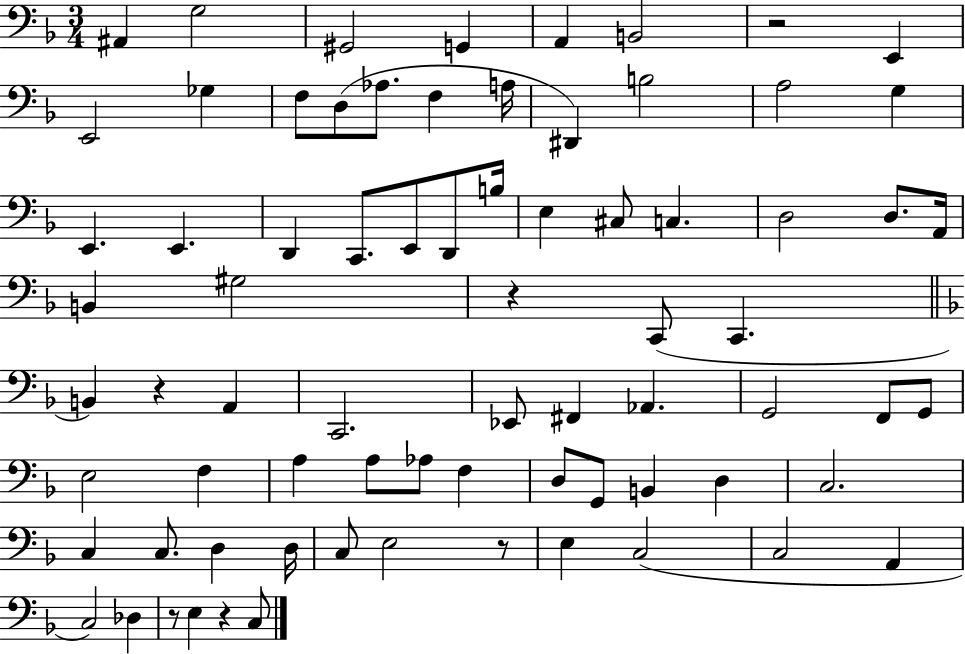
{
  \clef bass
  \numericTimeSignature
  \time 3/4
  \key f \major
  ais,4 g2 | gis,2 g,4 | a,4 b,2 | r2 e,4 | \break e,2 ges4 | f8 d8( aes8. f4 a16 | dis,4) b2 | a2 g4 | \break e,4. e,4. | d,4 c,8. e,8 d,8 b16 | e4 cis8 c4. | d2 d8. a,16 | \break b,4 gis2 | r4 c,8( c,4. | \bar "||" \break \key f \major b,4) r4 a,4 | c,2. | ees,8 fis,4 aes,4. | g,2 f,8 g,8 | \break e2 f4 | a4 a8 aes8 f4 | d8 g,8 b,4 d4 | c2. | \break c4 c8. d4 d16 | c8 e2 r8 | e4 c2( | c2 a,4 | \break c2) des4 | r8 e4 r4 c8 | \bar "|."
}